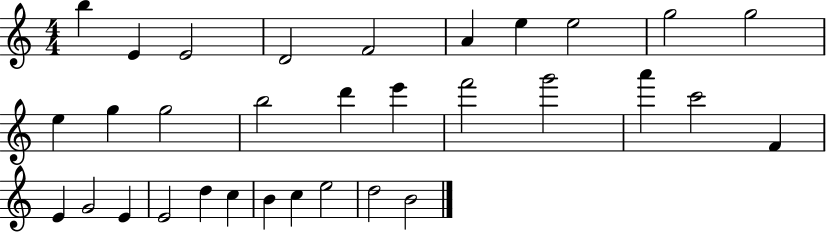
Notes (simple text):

B5/q E4/q E4/h D4/h F4/h A4/q E5/q E5/h G5/h G5/h E5/q G5/q G5/h B5/h D6/q E6/q F6/h G6/h A6/q C6/h F4/q E4/q G4/h E4/q E4/h D5/q C5/q B4/q C5/q E5/h D5/h B4/h